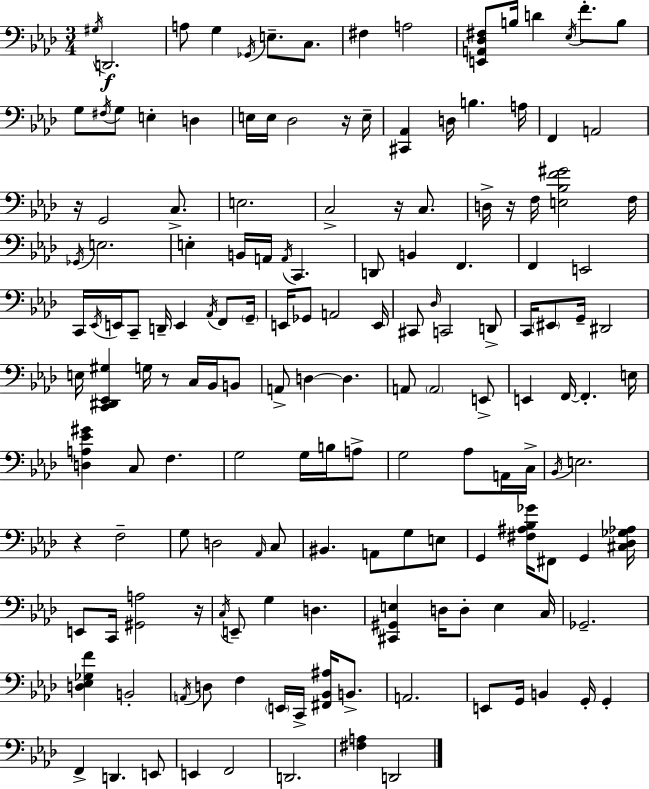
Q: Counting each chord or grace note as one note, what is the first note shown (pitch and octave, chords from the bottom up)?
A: G#3